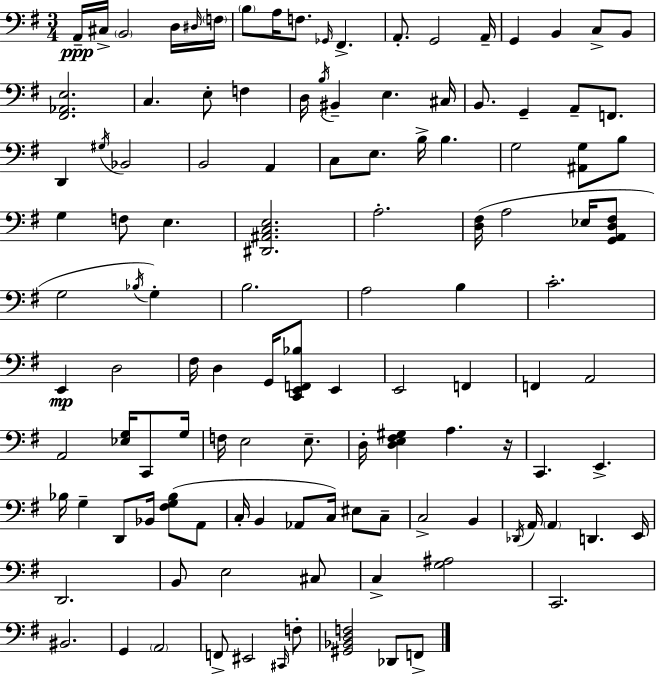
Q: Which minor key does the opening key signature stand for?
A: E minor